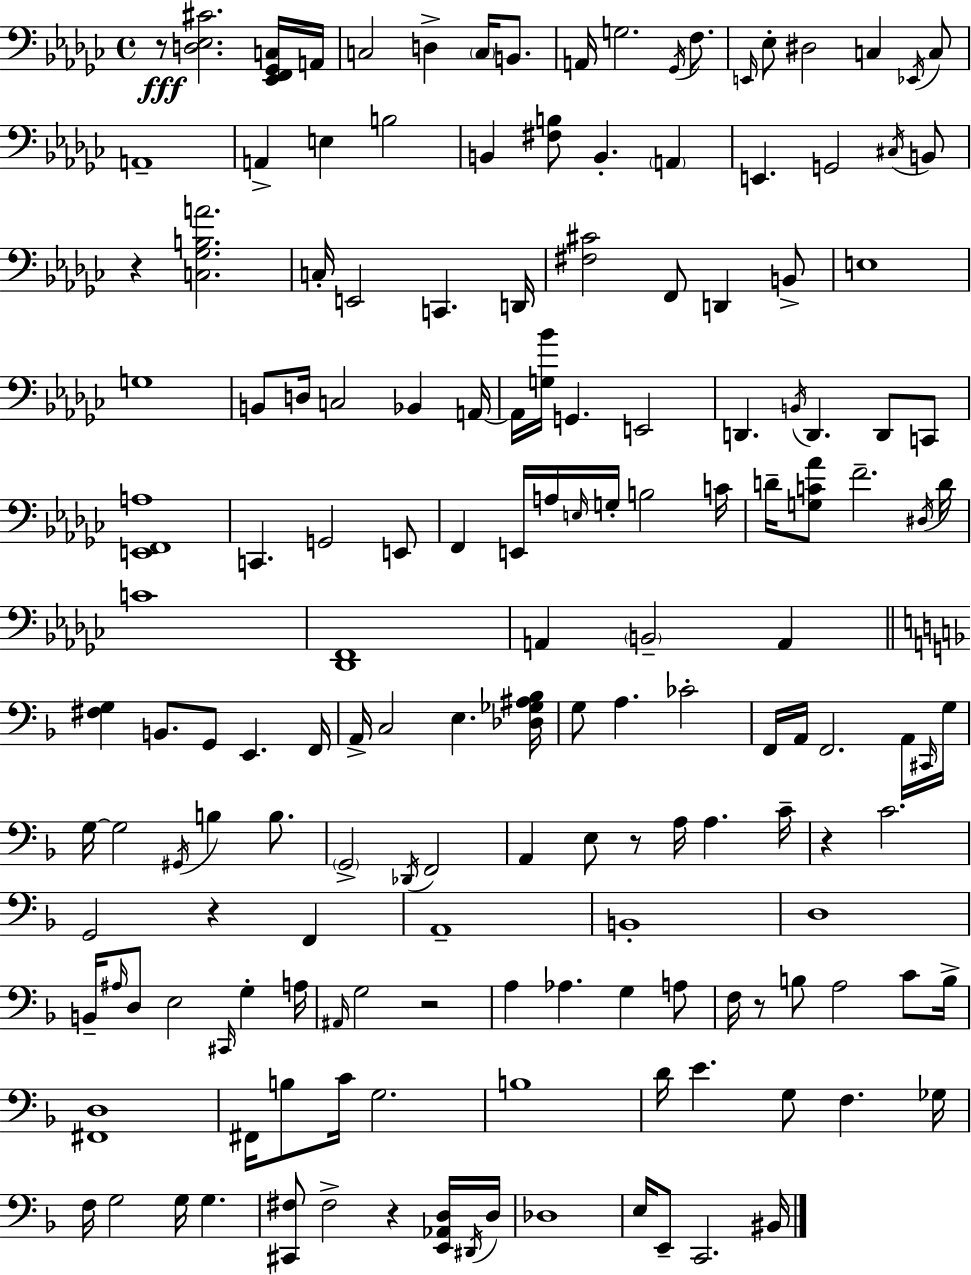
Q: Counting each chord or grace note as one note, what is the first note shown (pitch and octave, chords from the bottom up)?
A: [D3,Eb3,C#4]